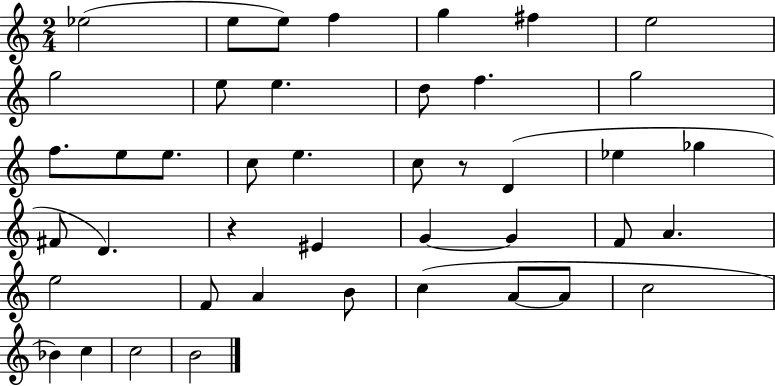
{
  \clef treble
  \numericTimeSignature
  \time 2/4
  \key c \major
  ees''2( | e''8 e''8) f''4 | g''4 fis''4 | e''2 | \break g''2 | e''8 e''4. | d''8 f''4. | g''2 | \break f''8. e''8 e''8. | c''8 e''4. | c''8 r8 d'4( | ees''4 ges''4 | \break fis'8 d'4.) | r4 eis'4 | g'4~ g'4 | f'8 a'4. | \break e''2 | f'8 a'4 b'8 | c''4( a'8~ a'8 | c''2 | \break bes'4) c''4 | c''2 | b'2 | \bar "|."
}